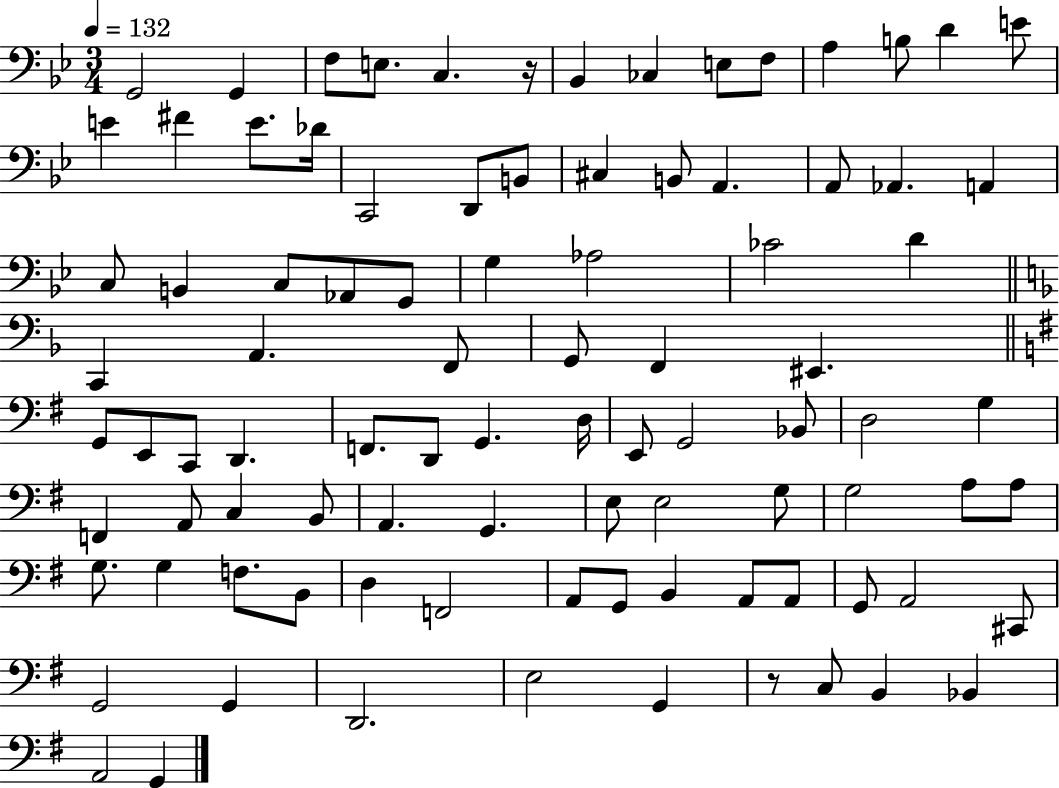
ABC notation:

X:1
T:
M:3/4
L:1/8
Q:1/4=132
K:Bb clef=bass
G,,4 G,,2 | F, =E,3/2 C,3 z/2 | B,,2 _C,2 =E, F, | A,2 =B, D2 =E |
=E2 ^F2 =E3/2 _D/2 | C,,4 D,, =B,, | ^C,2 =B,, A,,3 | A,, _A,,3 =A,,2 |
C, =B,,2 C, _A,, G,, | G,2 _A,4 | _C4 D2 ||
K:F clef=bass
C,,2 A,,3 F,, | G,, F,,2 ^E,,3 ||
K:Em clef=bass
G,, E,, C,, D,,3 | =F,,3/2 D,, G,,3 D,/2 | E,, G,,4 _B,, | D,4 G,2 |
=F,,2 A,, C,2 B,, | A,,3 G,,3 | E, E,4 G, | G,4 A, A, |
G,3/2 G,2 =F,3/2 B,, | D,2 =F,,4 | A,, G,, B,,2 A,, A,, | G,, A,,4 ^C,, |
G,,4 G,,2 | D,,6 | E,4 G,,2 | z C, B,,2 _B,,2 |
A,,4 G,,2 |]